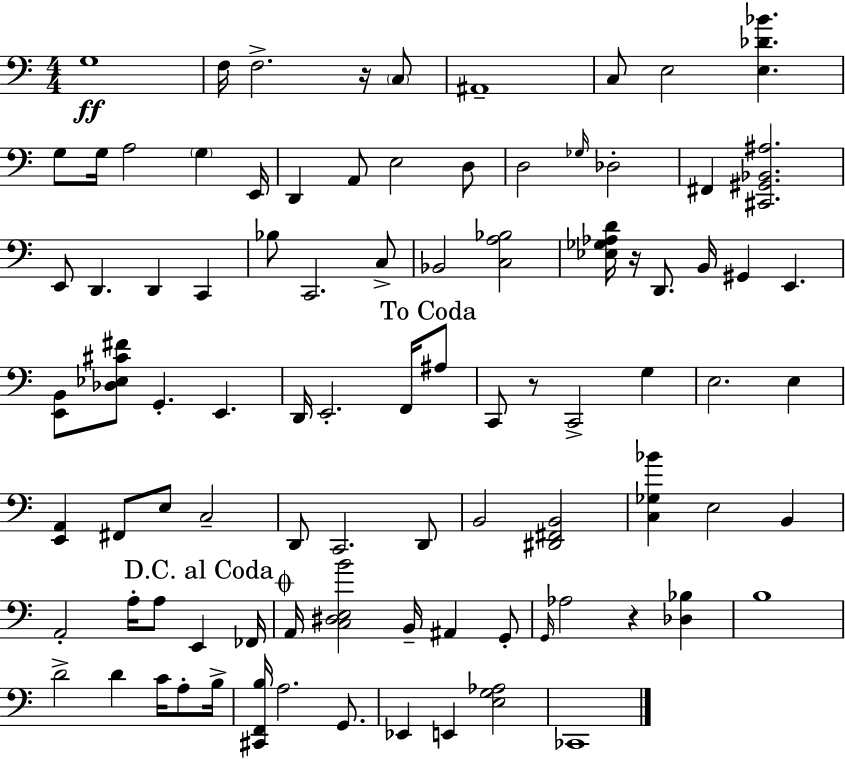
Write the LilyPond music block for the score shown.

{
  \clef bass
  \numericTimeSignature
  \time 4/4
  \key c \major
  g1\ff | f16 f2.-> r16 \parenthesize c8 | ais,1-- | c8 e2 <e des' bes'>4. | \break g8 g16 a2 \parenthesize g4 e,16 | d,4 a,8 e2 d8 | d2 \grace { ges16 } des2-. | fis,4 <cis, gis, bes, ais>2. | \break e,8 d,4. d,4 c,4 | bes8 c,2. c8-> | bes,2 <c a bes>2 | <ees ges aes d'>16 r16 d,8. b,16 gis,4 e,4. | \break <e, b,>8 <des ees cis' fis'>8 g,4.-. e,4. | d,16 e,2.-. f,16 ais8 | \once \override Score.RehearsalMark.break-visibility = #begin-of-line-invisible \once \override Score.RehearsalMark.self-alignment-X = #RIGHT \mark "To Coda" c,8 r8 c,2-> g4 | e2. e4 | \break <e, a,>4 fis,8 e8 c2-- | d,8 c,2. d,8 | b,2 <dis, fis, b,>2 | <c ges bes'>4 e2 b,4 | \break a,2-. a16-. a8 e,4 fes,16 | \once \override Score.RehearsalMark.break-visibility = #begin-of-line-invisible \once \override Score.RehearsalMark.self-alignment-X = #RIGHT \mark "D.C. al Coda" <>^\markup { \musicglyph "scripts.coda" } a,16 <c dis e b'>2 b,16-- ais,4 g,8-. | \grace { g,16 } aes2 r4 <des bes>4 | b1 | \break d'2-> d'4 c'16 a8-. b16-> | <cis, f, b>16 a2. g,8. | ees,4 e,4 <e g aes>2 | ces,1 | \break \bar "|."
}